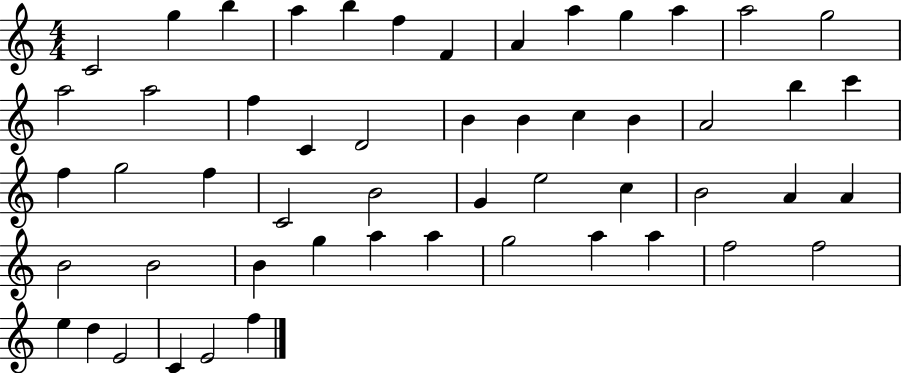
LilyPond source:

{
  \clef treble
  \numericTimeSignature
  \time 4/4
  \key c \major
  c'2 g''4 b''4 | a''4 b''4 f''4 f'4 | a'4 a''4 g''4 a''4 | a''2 g''2 | \break a''2 a''2 | f''4 c'4 d'2 | b'4 b'4 c''4 b'4 | a'2 b''4 c'''4 | \break f''4 g''2 f''4 | c'2 b'2 | g'4 e''2 c''4 | b'2 a'4 a'4 | \break b'2 b'2 | b'4 g''4 a''4 a''4 | g''2 a''4 a''4 | f''2 f''2 | \break e''4 d''4 e'2 | c'4 e'2 f''4 | \bar "|."
}